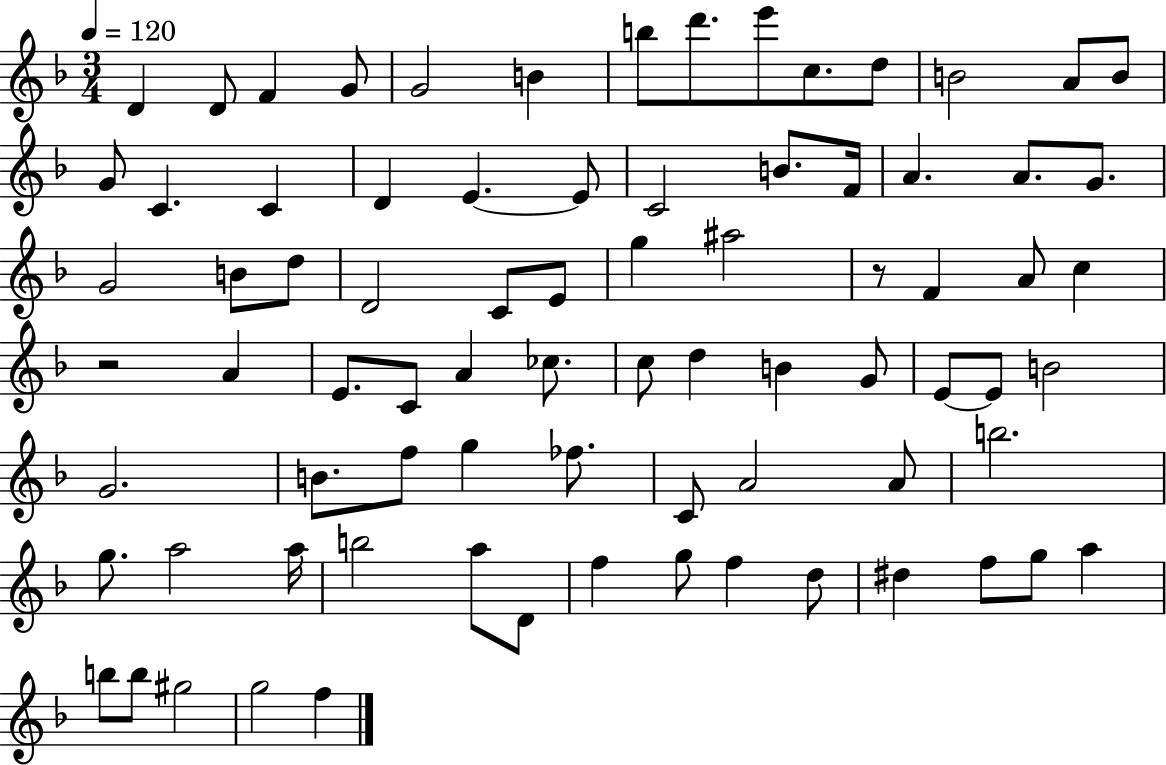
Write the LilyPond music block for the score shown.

{
  \clef treble
  \numericTimeSignature
  \time 3/4
  \key f \major
  \tempo 4 = 120
  d'4 d'8 f'4 g'8 | g'2 b'4 | b''8 d'''8. e'''8 c''8. d''8 | b'2 a'8 b'8 | \break g'8 c'4. c'4 | d'4 e'4.~ e'8 | c'2 b'8. f'16 | a'4. a'8. g'8. | \break g'2 b'8 d''8 | d'2 c'8 e'8 | g''4 ais''2 | r8 f'4 a'8 c''4 | \break r2 a'4 | e'8. c'8 a'4 ces''8. | c''8 d''4 b'4 g'8 | e'8~ e'8 b'2 | \break g'2. | b'8. f''8 g''4 fes''8. | c'8 a'2 a'8 | b''2. | \break g''8. a''2 a''16 | b''2 a''8 d'8 | f''4 g''8 f''4 d''8 | dis''4 f''8 g''8 a''4 | \break b''8 b''8 gis''2 | g''2 f''4 | \bar "|."
}